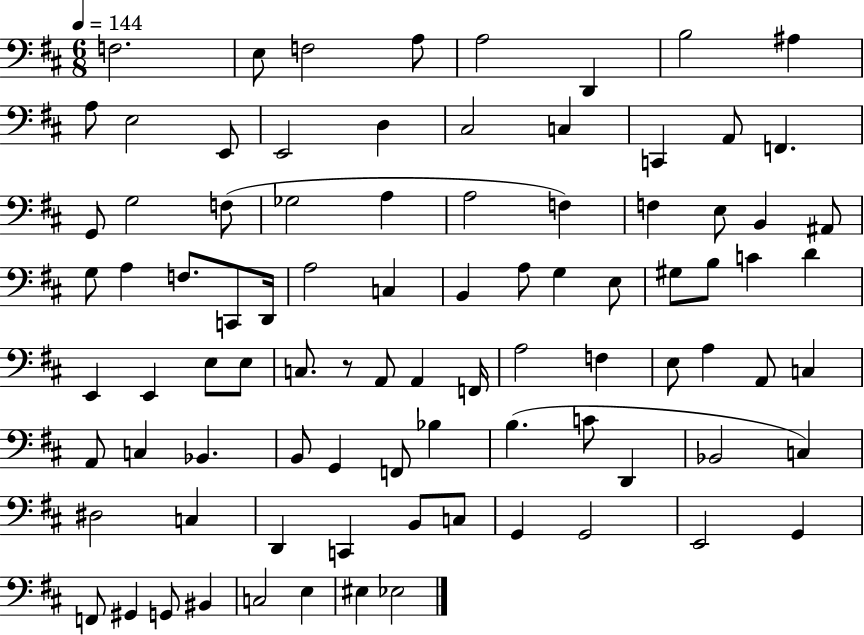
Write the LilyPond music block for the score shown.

{
  \clef bass
  \numericTimeSignature
  \time 6/8
  \key d \major
  \tempo 4 = 144
  f2. | e8 f2 a8 | a2 d,4 | b2 ais4 | \break a8 e2 e,8 | e,2 d4 | cis2 c4 | c,4 a,8 f,4. | \break g,8 g2 f8( | ges2 a4 | a2 f4) | f4 e8 b,4 ais,8 | \break g8 a4 f8. c,8 d,16 | a2 c4 | b,4 a8 g4 e8 | gis8 b8 c'4 d'4 | \break e,4 e,4 e8 e8 | c8. r8 a,8 a,4 f,16 | a2 f4 | e8 a4 a,8 c4 | \break a,8 c4 bes,4. | b,8 g,4 f,8 bes4 | b4.( c'8 d,4 | bes,2 c4) | \break dis2 c4 | d,4 c,4 b,8 c8 | g,4 g,2 | e,2 g,4 | \break f,8 gis,4 g,8 bis,4 | c2 e4 | eis4 ees2 | \bar "|."
}